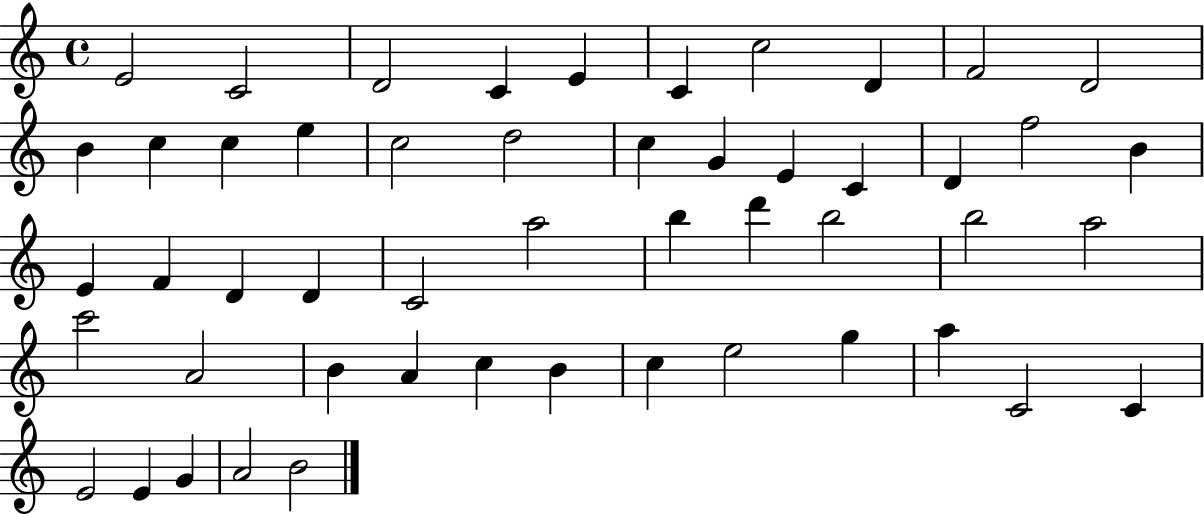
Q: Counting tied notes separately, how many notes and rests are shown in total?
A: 51